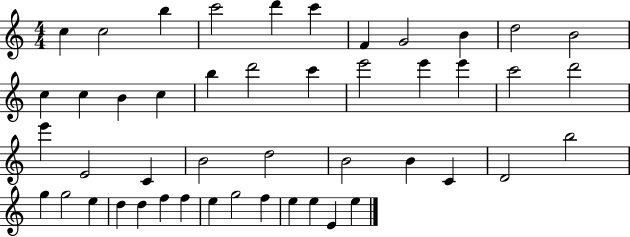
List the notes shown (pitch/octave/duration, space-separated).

C5/q C5/h B5/q C6/h D6/q C6/q F4/q G4/h B4/q D5/h B4/h C5/q C5/q B4/q C5/q B5/q D6/h C6/q E6/h E6/q E6/q C6/h D6/h E6/q E4/h C4/q B4/h D5/h B4/h B4/q C4/q D4/h B5/h G5/q G5/h E5/q D5/q D5/q F5/q F5/q E5/q G5/h F5/q E5/q E5/q E4/q E5/q